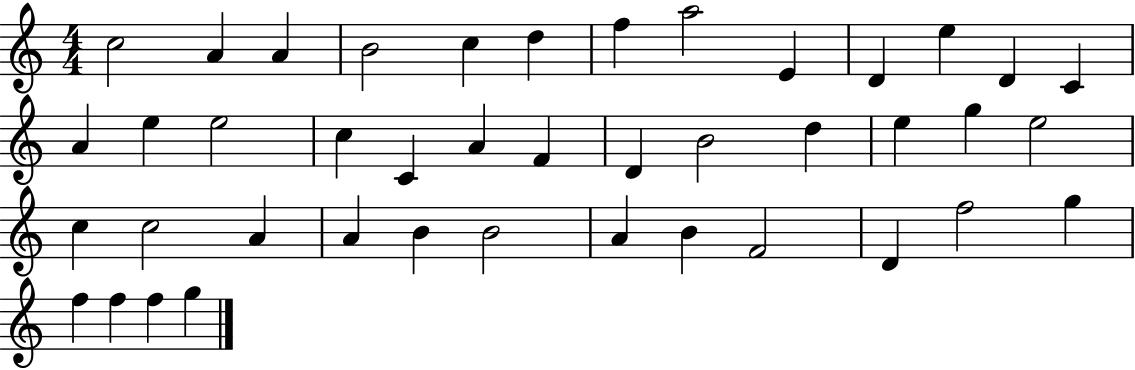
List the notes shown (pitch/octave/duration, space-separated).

C5/h A4/q A4/q B4/h C5/q D5/q F5/q A5/h E4/q D4/q E5/q D4/q C4/q A4/q E5/q E5/h C5/q C4/q A4/q F4/q D4/q B4/h D5/q E5/q G5/q E5/h C5/q C5/h A4/q A4/q B4/q B4/h A4/q B4/q F4/h D4/q F5/h G5/q F5/q F5/q F5/q G5/q